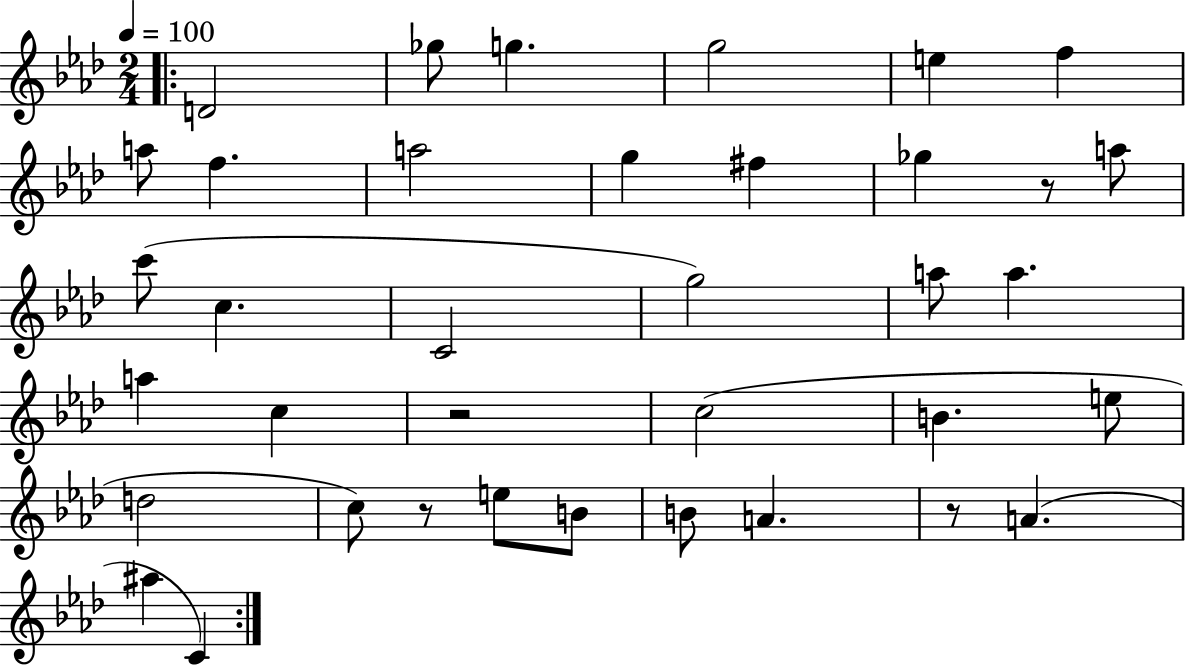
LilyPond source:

{
  \clef treble
  \numericTimeSignature
  \time 2/4
  \key aes \major
  \tempo 4 = 100
  \repeat volta 2 { \bar ".|:" d'2 | ges''8 g''4. | g''2 | e''4 f''4 | \break a''8 f''4. | a''2 | g''4 fis''4 | ges''4 r8 a''8 | \break c'''8( c''4. | c'2 | g''2) | a''8 a''4. | \break a''4 c''4 | r2 | c''2( | b'4. e''8 | \break d''2 | c''8) r8 e''8 b'8 | b'8 a'4. | r8 a'4.( | \break ais''4 c'4) | }
}